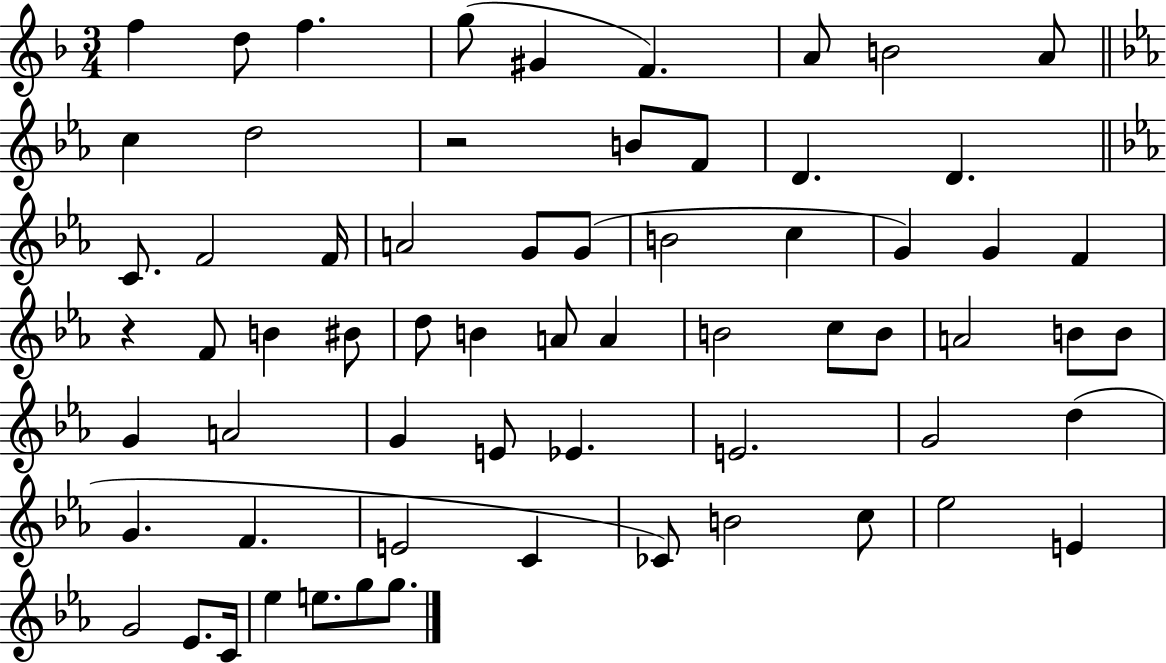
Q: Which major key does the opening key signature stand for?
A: F major